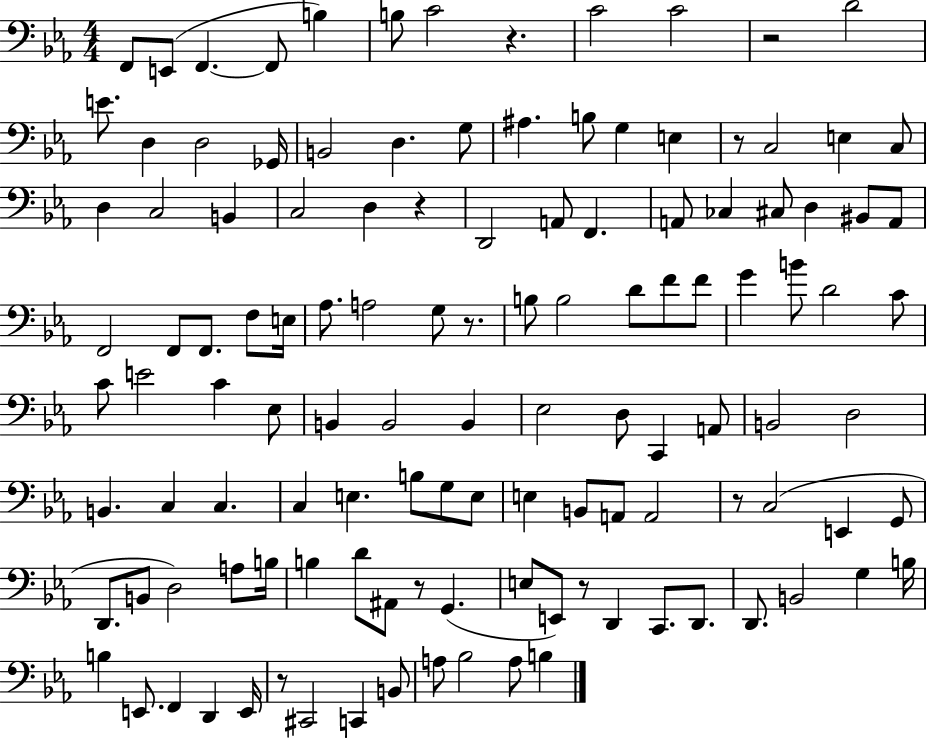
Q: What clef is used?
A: bass